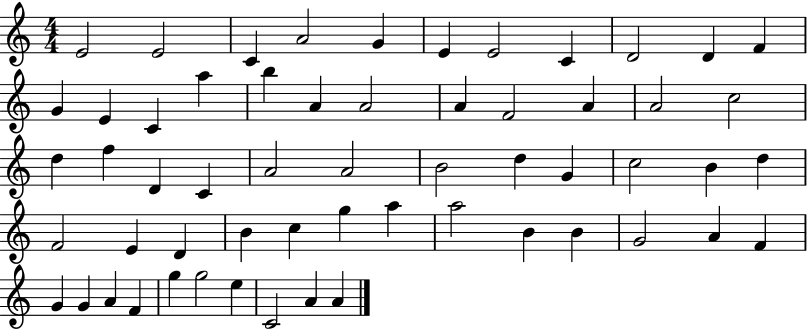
{
  \clef treble
  \numericTimeSignature
  \time 4/4
  \key c \major
  e'2 e'2 | c'4 a'2 g'4 | e'4 e'2 c'4 | d'2 d'4 f'4 | \break g'4 e'4 c'4 a''4 | b''4 a'4 a'2 | a'4 f'2 a'4 | a'2 c''2 | \break d''4 f''4 d'4 c'4 | a'2 a'2 | b'2 d''4 g'4 | c''2 b'4 d''4 | \break f'2 e'4 d'4 | b'4 c''4 g''4 a''4 | a''2 b'4 b'4 | g'2 a'4 f'4 | \break g'4 g'4 a'4 f'4 | g''4 g''2 e''4 | c'2 a'4 a'4 | \bar "|."
}